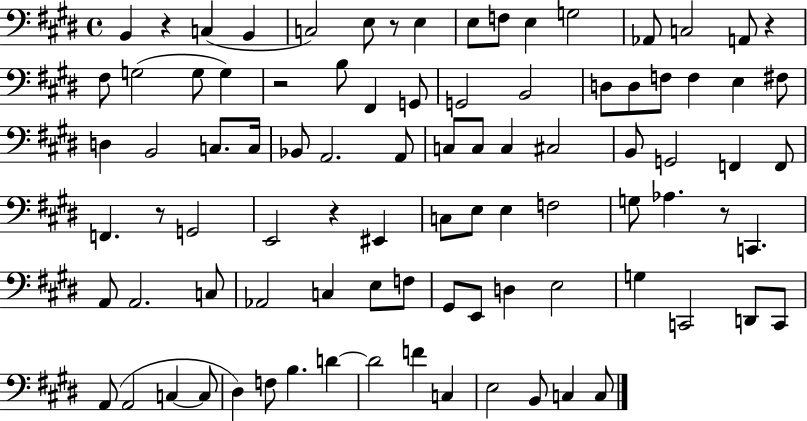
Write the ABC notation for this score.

X:1
T:
M:C
L:1/8
K:E clef=bass
B,,2 z2 (=C,2 B,,2 | =C,4) E, z E,2 | E, =F, E,2 =G,4 | _A,, =C,4 =A,, z2 |
F, (=G,4 =G, =G,2) | z4 B, F,,2 =G,, | =G,,4 B,,4 | =D, =D, =F, =F,2 E,2 ^F, |
=D,2 B,,4 =C,3/2 =C,/2 | _B,, A,,6 A,, | =C, =C, =C,2 ^C,4 | B,, =G,,4 =F,,2 =F,, |
=F,,3 z =G,,4 | E,,4 z2 ^E,,2 | =C, E, E,2 =F,4 | =G, _A,3 z =C,,3 |
A,, A,,6 =C, | _A,,4 =C,2 E, =F, | G,, E,, =D,2 E,4 | =G,2 =C,,4 =D,, =C,, |
(A,, A,,4 =C,2- =C, | D,2) =F, B,3 =D2- | =D4 =F2 =C,2 | E,4 B,, =C,2 =C, |]